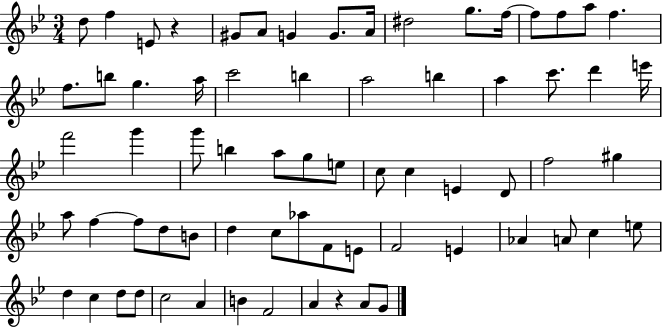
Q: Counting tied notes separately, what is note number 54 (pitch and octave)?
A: A4